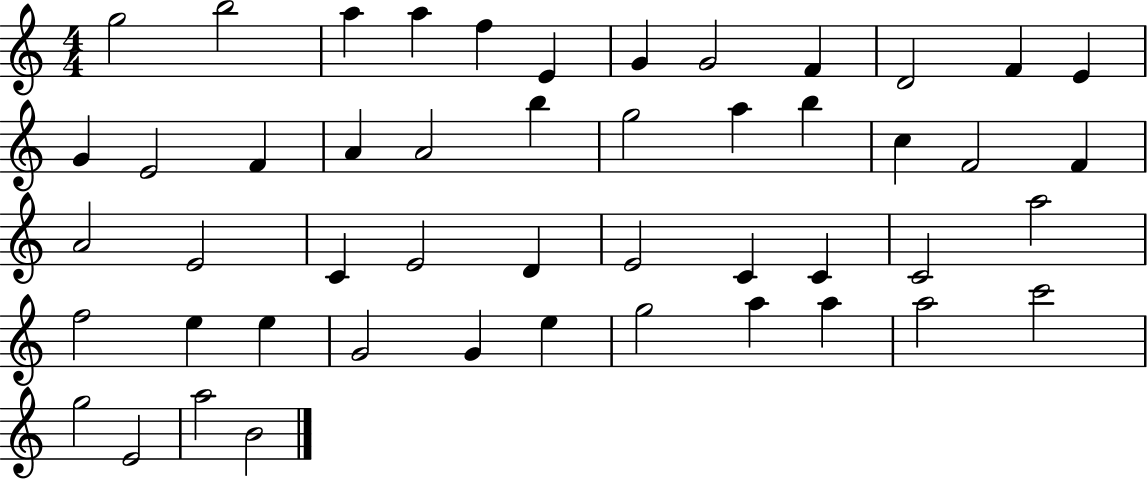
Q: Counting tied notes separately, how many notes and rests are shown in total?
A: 49